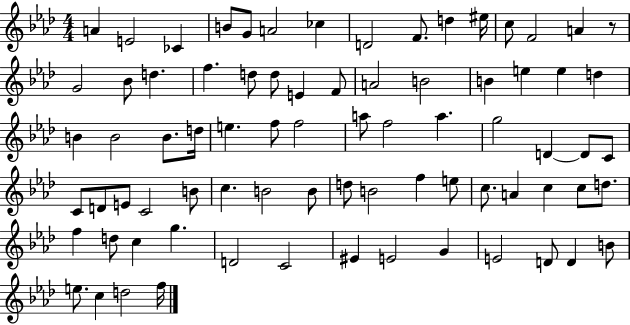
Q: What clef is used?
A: treble